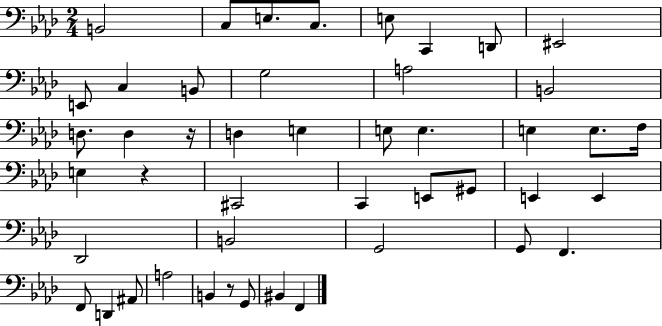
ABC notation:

X:1
T:
M:2/4
L:1/8
K:Ab clef=bass
=B,,4 | C, =E,3/2 C,3/2 | =E, C,,2 =D,, | ^E,,4 |
=E,, C,2 =B,, | G,4 | =A,4 | =B,,4 |
=D,3/2 =D,2 z/2 | =D,2 =E,2 | =E, =E,3 | =E,2 =E,3/2 F,/2 |
=E,2 z2 | ^C,,4 | C,,2 =E,, ^G,, | =E,,2 =E,,2 |
D,,4 | =B,,4 | G,,4 | G,, F,,3 |
F,, =D,,2 ^A,, | =A,4 | =B,,2 z G,, | ^B,,2 F,,2 |]